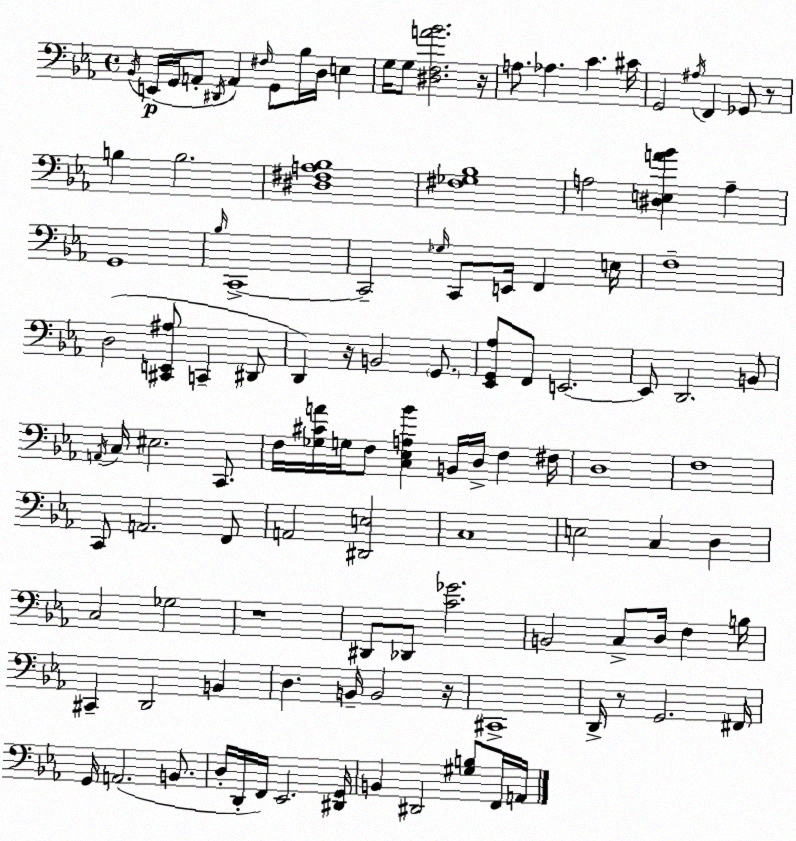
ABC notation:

X:1
T:
M:C
L:1/8
K:Eb clef=bass
{/B,,/2} (!p!=E,,/2 G,,/2 .=A,, {/^D,,/2} =A,,2) {^F,/2} G,, B,/2 =D,/2 =E,2 | G,/2 G, [^D,F,=AB]6 z/2 | =A,3/2 _A,3 C3 ^C/2 | G,,4 {/^A,/2} F,,2 _G,, z |
=B,2 =B,6 | [^D,^F,=A,B,]8 | [^F,_G,B,]8 | =A,4 [^D,=E,=AB]2 !tenuto!=A,2 |
G,,8 | {B,/2} !accent!C,,8- | !tenuto!C,,4 {_G,/2} C,, =E,,/2 F,,2 =E,/2 | !tenuto!F,8 |
(D,4 [^C,,=E,,^A,] !tenuto!=C,,2 ^D,, | D,,2) z/2 =B,,4 G,,3/2 | [E,,G,,A,] F,, =E,,6- | =E,, D,,6 =B,, |
{/=A,,/2} C,/2 ^E,6 C,,3/2 | F,/2 [_G,^C=A]/2 =G,/2 F, [=C,E,=A,B]2 =B,,/2 !accent!D,/2 F,2 ^F,/2 | D,8 | F,8 |
C,, =A,,6 F,, | =A,,4 [^D,,=E,]4 | C,8 | =E,4 C,2 D,2 |
C,4 _G,4 | z8 | ^D,, _D,, [C_G]6 | =B,,4 !accent!C, D,/2 F,2 =B,/2 |
!tenuto!^C,,2 D,,4 =B,,2 | D,3 !tenuto!=B,,/2 =B,,4 z/2 | !accent!^C,,8 | !accent!D,,/2 z G,,6 ^F,,/2 |
G,,/2 (=A,,6 =B,,3/2 | .D,/2 .D,,/2 F,,/2) E,,6 [^D,,G,,]/2 | =B,,2 ^D,,4 [^G,=B,] F,,/2 =A,,/2 |]